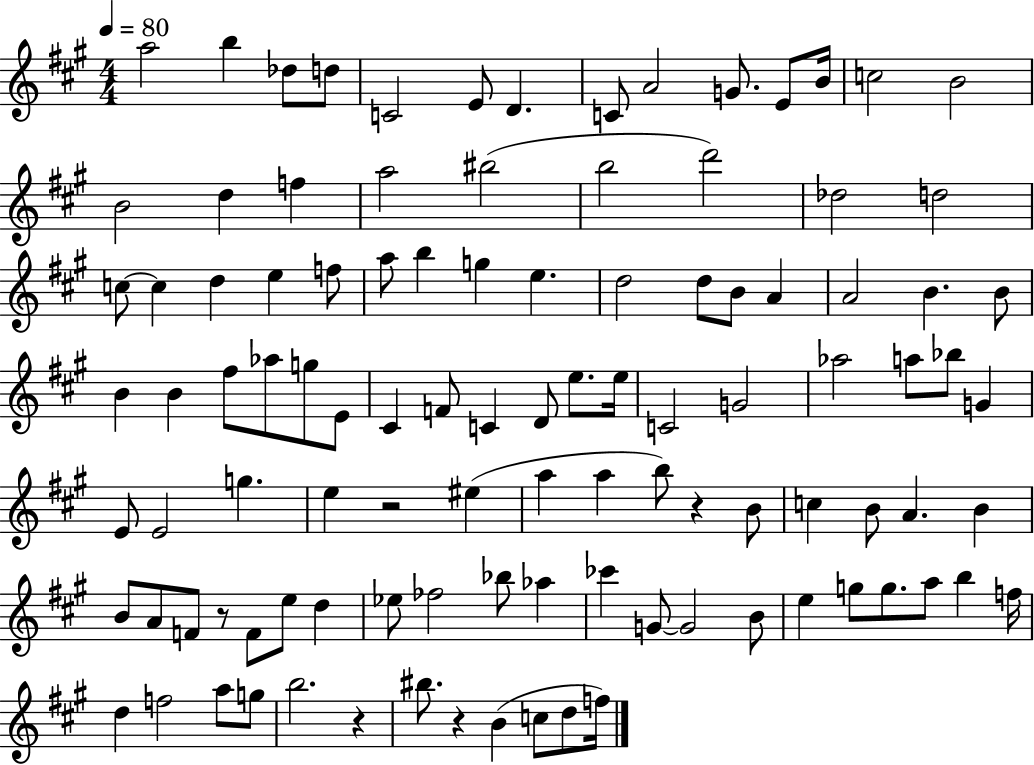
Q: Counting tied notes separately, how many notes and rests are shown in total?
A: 105